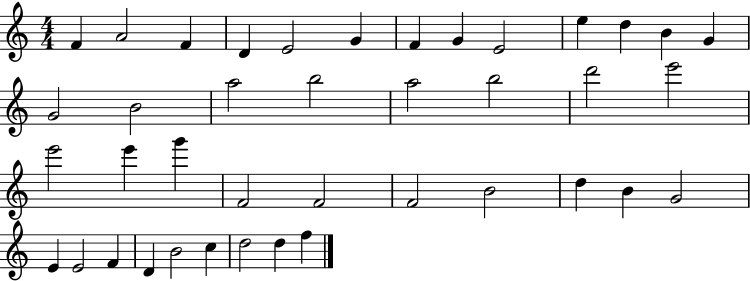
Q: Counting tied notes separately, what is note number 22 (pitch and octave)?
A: E6